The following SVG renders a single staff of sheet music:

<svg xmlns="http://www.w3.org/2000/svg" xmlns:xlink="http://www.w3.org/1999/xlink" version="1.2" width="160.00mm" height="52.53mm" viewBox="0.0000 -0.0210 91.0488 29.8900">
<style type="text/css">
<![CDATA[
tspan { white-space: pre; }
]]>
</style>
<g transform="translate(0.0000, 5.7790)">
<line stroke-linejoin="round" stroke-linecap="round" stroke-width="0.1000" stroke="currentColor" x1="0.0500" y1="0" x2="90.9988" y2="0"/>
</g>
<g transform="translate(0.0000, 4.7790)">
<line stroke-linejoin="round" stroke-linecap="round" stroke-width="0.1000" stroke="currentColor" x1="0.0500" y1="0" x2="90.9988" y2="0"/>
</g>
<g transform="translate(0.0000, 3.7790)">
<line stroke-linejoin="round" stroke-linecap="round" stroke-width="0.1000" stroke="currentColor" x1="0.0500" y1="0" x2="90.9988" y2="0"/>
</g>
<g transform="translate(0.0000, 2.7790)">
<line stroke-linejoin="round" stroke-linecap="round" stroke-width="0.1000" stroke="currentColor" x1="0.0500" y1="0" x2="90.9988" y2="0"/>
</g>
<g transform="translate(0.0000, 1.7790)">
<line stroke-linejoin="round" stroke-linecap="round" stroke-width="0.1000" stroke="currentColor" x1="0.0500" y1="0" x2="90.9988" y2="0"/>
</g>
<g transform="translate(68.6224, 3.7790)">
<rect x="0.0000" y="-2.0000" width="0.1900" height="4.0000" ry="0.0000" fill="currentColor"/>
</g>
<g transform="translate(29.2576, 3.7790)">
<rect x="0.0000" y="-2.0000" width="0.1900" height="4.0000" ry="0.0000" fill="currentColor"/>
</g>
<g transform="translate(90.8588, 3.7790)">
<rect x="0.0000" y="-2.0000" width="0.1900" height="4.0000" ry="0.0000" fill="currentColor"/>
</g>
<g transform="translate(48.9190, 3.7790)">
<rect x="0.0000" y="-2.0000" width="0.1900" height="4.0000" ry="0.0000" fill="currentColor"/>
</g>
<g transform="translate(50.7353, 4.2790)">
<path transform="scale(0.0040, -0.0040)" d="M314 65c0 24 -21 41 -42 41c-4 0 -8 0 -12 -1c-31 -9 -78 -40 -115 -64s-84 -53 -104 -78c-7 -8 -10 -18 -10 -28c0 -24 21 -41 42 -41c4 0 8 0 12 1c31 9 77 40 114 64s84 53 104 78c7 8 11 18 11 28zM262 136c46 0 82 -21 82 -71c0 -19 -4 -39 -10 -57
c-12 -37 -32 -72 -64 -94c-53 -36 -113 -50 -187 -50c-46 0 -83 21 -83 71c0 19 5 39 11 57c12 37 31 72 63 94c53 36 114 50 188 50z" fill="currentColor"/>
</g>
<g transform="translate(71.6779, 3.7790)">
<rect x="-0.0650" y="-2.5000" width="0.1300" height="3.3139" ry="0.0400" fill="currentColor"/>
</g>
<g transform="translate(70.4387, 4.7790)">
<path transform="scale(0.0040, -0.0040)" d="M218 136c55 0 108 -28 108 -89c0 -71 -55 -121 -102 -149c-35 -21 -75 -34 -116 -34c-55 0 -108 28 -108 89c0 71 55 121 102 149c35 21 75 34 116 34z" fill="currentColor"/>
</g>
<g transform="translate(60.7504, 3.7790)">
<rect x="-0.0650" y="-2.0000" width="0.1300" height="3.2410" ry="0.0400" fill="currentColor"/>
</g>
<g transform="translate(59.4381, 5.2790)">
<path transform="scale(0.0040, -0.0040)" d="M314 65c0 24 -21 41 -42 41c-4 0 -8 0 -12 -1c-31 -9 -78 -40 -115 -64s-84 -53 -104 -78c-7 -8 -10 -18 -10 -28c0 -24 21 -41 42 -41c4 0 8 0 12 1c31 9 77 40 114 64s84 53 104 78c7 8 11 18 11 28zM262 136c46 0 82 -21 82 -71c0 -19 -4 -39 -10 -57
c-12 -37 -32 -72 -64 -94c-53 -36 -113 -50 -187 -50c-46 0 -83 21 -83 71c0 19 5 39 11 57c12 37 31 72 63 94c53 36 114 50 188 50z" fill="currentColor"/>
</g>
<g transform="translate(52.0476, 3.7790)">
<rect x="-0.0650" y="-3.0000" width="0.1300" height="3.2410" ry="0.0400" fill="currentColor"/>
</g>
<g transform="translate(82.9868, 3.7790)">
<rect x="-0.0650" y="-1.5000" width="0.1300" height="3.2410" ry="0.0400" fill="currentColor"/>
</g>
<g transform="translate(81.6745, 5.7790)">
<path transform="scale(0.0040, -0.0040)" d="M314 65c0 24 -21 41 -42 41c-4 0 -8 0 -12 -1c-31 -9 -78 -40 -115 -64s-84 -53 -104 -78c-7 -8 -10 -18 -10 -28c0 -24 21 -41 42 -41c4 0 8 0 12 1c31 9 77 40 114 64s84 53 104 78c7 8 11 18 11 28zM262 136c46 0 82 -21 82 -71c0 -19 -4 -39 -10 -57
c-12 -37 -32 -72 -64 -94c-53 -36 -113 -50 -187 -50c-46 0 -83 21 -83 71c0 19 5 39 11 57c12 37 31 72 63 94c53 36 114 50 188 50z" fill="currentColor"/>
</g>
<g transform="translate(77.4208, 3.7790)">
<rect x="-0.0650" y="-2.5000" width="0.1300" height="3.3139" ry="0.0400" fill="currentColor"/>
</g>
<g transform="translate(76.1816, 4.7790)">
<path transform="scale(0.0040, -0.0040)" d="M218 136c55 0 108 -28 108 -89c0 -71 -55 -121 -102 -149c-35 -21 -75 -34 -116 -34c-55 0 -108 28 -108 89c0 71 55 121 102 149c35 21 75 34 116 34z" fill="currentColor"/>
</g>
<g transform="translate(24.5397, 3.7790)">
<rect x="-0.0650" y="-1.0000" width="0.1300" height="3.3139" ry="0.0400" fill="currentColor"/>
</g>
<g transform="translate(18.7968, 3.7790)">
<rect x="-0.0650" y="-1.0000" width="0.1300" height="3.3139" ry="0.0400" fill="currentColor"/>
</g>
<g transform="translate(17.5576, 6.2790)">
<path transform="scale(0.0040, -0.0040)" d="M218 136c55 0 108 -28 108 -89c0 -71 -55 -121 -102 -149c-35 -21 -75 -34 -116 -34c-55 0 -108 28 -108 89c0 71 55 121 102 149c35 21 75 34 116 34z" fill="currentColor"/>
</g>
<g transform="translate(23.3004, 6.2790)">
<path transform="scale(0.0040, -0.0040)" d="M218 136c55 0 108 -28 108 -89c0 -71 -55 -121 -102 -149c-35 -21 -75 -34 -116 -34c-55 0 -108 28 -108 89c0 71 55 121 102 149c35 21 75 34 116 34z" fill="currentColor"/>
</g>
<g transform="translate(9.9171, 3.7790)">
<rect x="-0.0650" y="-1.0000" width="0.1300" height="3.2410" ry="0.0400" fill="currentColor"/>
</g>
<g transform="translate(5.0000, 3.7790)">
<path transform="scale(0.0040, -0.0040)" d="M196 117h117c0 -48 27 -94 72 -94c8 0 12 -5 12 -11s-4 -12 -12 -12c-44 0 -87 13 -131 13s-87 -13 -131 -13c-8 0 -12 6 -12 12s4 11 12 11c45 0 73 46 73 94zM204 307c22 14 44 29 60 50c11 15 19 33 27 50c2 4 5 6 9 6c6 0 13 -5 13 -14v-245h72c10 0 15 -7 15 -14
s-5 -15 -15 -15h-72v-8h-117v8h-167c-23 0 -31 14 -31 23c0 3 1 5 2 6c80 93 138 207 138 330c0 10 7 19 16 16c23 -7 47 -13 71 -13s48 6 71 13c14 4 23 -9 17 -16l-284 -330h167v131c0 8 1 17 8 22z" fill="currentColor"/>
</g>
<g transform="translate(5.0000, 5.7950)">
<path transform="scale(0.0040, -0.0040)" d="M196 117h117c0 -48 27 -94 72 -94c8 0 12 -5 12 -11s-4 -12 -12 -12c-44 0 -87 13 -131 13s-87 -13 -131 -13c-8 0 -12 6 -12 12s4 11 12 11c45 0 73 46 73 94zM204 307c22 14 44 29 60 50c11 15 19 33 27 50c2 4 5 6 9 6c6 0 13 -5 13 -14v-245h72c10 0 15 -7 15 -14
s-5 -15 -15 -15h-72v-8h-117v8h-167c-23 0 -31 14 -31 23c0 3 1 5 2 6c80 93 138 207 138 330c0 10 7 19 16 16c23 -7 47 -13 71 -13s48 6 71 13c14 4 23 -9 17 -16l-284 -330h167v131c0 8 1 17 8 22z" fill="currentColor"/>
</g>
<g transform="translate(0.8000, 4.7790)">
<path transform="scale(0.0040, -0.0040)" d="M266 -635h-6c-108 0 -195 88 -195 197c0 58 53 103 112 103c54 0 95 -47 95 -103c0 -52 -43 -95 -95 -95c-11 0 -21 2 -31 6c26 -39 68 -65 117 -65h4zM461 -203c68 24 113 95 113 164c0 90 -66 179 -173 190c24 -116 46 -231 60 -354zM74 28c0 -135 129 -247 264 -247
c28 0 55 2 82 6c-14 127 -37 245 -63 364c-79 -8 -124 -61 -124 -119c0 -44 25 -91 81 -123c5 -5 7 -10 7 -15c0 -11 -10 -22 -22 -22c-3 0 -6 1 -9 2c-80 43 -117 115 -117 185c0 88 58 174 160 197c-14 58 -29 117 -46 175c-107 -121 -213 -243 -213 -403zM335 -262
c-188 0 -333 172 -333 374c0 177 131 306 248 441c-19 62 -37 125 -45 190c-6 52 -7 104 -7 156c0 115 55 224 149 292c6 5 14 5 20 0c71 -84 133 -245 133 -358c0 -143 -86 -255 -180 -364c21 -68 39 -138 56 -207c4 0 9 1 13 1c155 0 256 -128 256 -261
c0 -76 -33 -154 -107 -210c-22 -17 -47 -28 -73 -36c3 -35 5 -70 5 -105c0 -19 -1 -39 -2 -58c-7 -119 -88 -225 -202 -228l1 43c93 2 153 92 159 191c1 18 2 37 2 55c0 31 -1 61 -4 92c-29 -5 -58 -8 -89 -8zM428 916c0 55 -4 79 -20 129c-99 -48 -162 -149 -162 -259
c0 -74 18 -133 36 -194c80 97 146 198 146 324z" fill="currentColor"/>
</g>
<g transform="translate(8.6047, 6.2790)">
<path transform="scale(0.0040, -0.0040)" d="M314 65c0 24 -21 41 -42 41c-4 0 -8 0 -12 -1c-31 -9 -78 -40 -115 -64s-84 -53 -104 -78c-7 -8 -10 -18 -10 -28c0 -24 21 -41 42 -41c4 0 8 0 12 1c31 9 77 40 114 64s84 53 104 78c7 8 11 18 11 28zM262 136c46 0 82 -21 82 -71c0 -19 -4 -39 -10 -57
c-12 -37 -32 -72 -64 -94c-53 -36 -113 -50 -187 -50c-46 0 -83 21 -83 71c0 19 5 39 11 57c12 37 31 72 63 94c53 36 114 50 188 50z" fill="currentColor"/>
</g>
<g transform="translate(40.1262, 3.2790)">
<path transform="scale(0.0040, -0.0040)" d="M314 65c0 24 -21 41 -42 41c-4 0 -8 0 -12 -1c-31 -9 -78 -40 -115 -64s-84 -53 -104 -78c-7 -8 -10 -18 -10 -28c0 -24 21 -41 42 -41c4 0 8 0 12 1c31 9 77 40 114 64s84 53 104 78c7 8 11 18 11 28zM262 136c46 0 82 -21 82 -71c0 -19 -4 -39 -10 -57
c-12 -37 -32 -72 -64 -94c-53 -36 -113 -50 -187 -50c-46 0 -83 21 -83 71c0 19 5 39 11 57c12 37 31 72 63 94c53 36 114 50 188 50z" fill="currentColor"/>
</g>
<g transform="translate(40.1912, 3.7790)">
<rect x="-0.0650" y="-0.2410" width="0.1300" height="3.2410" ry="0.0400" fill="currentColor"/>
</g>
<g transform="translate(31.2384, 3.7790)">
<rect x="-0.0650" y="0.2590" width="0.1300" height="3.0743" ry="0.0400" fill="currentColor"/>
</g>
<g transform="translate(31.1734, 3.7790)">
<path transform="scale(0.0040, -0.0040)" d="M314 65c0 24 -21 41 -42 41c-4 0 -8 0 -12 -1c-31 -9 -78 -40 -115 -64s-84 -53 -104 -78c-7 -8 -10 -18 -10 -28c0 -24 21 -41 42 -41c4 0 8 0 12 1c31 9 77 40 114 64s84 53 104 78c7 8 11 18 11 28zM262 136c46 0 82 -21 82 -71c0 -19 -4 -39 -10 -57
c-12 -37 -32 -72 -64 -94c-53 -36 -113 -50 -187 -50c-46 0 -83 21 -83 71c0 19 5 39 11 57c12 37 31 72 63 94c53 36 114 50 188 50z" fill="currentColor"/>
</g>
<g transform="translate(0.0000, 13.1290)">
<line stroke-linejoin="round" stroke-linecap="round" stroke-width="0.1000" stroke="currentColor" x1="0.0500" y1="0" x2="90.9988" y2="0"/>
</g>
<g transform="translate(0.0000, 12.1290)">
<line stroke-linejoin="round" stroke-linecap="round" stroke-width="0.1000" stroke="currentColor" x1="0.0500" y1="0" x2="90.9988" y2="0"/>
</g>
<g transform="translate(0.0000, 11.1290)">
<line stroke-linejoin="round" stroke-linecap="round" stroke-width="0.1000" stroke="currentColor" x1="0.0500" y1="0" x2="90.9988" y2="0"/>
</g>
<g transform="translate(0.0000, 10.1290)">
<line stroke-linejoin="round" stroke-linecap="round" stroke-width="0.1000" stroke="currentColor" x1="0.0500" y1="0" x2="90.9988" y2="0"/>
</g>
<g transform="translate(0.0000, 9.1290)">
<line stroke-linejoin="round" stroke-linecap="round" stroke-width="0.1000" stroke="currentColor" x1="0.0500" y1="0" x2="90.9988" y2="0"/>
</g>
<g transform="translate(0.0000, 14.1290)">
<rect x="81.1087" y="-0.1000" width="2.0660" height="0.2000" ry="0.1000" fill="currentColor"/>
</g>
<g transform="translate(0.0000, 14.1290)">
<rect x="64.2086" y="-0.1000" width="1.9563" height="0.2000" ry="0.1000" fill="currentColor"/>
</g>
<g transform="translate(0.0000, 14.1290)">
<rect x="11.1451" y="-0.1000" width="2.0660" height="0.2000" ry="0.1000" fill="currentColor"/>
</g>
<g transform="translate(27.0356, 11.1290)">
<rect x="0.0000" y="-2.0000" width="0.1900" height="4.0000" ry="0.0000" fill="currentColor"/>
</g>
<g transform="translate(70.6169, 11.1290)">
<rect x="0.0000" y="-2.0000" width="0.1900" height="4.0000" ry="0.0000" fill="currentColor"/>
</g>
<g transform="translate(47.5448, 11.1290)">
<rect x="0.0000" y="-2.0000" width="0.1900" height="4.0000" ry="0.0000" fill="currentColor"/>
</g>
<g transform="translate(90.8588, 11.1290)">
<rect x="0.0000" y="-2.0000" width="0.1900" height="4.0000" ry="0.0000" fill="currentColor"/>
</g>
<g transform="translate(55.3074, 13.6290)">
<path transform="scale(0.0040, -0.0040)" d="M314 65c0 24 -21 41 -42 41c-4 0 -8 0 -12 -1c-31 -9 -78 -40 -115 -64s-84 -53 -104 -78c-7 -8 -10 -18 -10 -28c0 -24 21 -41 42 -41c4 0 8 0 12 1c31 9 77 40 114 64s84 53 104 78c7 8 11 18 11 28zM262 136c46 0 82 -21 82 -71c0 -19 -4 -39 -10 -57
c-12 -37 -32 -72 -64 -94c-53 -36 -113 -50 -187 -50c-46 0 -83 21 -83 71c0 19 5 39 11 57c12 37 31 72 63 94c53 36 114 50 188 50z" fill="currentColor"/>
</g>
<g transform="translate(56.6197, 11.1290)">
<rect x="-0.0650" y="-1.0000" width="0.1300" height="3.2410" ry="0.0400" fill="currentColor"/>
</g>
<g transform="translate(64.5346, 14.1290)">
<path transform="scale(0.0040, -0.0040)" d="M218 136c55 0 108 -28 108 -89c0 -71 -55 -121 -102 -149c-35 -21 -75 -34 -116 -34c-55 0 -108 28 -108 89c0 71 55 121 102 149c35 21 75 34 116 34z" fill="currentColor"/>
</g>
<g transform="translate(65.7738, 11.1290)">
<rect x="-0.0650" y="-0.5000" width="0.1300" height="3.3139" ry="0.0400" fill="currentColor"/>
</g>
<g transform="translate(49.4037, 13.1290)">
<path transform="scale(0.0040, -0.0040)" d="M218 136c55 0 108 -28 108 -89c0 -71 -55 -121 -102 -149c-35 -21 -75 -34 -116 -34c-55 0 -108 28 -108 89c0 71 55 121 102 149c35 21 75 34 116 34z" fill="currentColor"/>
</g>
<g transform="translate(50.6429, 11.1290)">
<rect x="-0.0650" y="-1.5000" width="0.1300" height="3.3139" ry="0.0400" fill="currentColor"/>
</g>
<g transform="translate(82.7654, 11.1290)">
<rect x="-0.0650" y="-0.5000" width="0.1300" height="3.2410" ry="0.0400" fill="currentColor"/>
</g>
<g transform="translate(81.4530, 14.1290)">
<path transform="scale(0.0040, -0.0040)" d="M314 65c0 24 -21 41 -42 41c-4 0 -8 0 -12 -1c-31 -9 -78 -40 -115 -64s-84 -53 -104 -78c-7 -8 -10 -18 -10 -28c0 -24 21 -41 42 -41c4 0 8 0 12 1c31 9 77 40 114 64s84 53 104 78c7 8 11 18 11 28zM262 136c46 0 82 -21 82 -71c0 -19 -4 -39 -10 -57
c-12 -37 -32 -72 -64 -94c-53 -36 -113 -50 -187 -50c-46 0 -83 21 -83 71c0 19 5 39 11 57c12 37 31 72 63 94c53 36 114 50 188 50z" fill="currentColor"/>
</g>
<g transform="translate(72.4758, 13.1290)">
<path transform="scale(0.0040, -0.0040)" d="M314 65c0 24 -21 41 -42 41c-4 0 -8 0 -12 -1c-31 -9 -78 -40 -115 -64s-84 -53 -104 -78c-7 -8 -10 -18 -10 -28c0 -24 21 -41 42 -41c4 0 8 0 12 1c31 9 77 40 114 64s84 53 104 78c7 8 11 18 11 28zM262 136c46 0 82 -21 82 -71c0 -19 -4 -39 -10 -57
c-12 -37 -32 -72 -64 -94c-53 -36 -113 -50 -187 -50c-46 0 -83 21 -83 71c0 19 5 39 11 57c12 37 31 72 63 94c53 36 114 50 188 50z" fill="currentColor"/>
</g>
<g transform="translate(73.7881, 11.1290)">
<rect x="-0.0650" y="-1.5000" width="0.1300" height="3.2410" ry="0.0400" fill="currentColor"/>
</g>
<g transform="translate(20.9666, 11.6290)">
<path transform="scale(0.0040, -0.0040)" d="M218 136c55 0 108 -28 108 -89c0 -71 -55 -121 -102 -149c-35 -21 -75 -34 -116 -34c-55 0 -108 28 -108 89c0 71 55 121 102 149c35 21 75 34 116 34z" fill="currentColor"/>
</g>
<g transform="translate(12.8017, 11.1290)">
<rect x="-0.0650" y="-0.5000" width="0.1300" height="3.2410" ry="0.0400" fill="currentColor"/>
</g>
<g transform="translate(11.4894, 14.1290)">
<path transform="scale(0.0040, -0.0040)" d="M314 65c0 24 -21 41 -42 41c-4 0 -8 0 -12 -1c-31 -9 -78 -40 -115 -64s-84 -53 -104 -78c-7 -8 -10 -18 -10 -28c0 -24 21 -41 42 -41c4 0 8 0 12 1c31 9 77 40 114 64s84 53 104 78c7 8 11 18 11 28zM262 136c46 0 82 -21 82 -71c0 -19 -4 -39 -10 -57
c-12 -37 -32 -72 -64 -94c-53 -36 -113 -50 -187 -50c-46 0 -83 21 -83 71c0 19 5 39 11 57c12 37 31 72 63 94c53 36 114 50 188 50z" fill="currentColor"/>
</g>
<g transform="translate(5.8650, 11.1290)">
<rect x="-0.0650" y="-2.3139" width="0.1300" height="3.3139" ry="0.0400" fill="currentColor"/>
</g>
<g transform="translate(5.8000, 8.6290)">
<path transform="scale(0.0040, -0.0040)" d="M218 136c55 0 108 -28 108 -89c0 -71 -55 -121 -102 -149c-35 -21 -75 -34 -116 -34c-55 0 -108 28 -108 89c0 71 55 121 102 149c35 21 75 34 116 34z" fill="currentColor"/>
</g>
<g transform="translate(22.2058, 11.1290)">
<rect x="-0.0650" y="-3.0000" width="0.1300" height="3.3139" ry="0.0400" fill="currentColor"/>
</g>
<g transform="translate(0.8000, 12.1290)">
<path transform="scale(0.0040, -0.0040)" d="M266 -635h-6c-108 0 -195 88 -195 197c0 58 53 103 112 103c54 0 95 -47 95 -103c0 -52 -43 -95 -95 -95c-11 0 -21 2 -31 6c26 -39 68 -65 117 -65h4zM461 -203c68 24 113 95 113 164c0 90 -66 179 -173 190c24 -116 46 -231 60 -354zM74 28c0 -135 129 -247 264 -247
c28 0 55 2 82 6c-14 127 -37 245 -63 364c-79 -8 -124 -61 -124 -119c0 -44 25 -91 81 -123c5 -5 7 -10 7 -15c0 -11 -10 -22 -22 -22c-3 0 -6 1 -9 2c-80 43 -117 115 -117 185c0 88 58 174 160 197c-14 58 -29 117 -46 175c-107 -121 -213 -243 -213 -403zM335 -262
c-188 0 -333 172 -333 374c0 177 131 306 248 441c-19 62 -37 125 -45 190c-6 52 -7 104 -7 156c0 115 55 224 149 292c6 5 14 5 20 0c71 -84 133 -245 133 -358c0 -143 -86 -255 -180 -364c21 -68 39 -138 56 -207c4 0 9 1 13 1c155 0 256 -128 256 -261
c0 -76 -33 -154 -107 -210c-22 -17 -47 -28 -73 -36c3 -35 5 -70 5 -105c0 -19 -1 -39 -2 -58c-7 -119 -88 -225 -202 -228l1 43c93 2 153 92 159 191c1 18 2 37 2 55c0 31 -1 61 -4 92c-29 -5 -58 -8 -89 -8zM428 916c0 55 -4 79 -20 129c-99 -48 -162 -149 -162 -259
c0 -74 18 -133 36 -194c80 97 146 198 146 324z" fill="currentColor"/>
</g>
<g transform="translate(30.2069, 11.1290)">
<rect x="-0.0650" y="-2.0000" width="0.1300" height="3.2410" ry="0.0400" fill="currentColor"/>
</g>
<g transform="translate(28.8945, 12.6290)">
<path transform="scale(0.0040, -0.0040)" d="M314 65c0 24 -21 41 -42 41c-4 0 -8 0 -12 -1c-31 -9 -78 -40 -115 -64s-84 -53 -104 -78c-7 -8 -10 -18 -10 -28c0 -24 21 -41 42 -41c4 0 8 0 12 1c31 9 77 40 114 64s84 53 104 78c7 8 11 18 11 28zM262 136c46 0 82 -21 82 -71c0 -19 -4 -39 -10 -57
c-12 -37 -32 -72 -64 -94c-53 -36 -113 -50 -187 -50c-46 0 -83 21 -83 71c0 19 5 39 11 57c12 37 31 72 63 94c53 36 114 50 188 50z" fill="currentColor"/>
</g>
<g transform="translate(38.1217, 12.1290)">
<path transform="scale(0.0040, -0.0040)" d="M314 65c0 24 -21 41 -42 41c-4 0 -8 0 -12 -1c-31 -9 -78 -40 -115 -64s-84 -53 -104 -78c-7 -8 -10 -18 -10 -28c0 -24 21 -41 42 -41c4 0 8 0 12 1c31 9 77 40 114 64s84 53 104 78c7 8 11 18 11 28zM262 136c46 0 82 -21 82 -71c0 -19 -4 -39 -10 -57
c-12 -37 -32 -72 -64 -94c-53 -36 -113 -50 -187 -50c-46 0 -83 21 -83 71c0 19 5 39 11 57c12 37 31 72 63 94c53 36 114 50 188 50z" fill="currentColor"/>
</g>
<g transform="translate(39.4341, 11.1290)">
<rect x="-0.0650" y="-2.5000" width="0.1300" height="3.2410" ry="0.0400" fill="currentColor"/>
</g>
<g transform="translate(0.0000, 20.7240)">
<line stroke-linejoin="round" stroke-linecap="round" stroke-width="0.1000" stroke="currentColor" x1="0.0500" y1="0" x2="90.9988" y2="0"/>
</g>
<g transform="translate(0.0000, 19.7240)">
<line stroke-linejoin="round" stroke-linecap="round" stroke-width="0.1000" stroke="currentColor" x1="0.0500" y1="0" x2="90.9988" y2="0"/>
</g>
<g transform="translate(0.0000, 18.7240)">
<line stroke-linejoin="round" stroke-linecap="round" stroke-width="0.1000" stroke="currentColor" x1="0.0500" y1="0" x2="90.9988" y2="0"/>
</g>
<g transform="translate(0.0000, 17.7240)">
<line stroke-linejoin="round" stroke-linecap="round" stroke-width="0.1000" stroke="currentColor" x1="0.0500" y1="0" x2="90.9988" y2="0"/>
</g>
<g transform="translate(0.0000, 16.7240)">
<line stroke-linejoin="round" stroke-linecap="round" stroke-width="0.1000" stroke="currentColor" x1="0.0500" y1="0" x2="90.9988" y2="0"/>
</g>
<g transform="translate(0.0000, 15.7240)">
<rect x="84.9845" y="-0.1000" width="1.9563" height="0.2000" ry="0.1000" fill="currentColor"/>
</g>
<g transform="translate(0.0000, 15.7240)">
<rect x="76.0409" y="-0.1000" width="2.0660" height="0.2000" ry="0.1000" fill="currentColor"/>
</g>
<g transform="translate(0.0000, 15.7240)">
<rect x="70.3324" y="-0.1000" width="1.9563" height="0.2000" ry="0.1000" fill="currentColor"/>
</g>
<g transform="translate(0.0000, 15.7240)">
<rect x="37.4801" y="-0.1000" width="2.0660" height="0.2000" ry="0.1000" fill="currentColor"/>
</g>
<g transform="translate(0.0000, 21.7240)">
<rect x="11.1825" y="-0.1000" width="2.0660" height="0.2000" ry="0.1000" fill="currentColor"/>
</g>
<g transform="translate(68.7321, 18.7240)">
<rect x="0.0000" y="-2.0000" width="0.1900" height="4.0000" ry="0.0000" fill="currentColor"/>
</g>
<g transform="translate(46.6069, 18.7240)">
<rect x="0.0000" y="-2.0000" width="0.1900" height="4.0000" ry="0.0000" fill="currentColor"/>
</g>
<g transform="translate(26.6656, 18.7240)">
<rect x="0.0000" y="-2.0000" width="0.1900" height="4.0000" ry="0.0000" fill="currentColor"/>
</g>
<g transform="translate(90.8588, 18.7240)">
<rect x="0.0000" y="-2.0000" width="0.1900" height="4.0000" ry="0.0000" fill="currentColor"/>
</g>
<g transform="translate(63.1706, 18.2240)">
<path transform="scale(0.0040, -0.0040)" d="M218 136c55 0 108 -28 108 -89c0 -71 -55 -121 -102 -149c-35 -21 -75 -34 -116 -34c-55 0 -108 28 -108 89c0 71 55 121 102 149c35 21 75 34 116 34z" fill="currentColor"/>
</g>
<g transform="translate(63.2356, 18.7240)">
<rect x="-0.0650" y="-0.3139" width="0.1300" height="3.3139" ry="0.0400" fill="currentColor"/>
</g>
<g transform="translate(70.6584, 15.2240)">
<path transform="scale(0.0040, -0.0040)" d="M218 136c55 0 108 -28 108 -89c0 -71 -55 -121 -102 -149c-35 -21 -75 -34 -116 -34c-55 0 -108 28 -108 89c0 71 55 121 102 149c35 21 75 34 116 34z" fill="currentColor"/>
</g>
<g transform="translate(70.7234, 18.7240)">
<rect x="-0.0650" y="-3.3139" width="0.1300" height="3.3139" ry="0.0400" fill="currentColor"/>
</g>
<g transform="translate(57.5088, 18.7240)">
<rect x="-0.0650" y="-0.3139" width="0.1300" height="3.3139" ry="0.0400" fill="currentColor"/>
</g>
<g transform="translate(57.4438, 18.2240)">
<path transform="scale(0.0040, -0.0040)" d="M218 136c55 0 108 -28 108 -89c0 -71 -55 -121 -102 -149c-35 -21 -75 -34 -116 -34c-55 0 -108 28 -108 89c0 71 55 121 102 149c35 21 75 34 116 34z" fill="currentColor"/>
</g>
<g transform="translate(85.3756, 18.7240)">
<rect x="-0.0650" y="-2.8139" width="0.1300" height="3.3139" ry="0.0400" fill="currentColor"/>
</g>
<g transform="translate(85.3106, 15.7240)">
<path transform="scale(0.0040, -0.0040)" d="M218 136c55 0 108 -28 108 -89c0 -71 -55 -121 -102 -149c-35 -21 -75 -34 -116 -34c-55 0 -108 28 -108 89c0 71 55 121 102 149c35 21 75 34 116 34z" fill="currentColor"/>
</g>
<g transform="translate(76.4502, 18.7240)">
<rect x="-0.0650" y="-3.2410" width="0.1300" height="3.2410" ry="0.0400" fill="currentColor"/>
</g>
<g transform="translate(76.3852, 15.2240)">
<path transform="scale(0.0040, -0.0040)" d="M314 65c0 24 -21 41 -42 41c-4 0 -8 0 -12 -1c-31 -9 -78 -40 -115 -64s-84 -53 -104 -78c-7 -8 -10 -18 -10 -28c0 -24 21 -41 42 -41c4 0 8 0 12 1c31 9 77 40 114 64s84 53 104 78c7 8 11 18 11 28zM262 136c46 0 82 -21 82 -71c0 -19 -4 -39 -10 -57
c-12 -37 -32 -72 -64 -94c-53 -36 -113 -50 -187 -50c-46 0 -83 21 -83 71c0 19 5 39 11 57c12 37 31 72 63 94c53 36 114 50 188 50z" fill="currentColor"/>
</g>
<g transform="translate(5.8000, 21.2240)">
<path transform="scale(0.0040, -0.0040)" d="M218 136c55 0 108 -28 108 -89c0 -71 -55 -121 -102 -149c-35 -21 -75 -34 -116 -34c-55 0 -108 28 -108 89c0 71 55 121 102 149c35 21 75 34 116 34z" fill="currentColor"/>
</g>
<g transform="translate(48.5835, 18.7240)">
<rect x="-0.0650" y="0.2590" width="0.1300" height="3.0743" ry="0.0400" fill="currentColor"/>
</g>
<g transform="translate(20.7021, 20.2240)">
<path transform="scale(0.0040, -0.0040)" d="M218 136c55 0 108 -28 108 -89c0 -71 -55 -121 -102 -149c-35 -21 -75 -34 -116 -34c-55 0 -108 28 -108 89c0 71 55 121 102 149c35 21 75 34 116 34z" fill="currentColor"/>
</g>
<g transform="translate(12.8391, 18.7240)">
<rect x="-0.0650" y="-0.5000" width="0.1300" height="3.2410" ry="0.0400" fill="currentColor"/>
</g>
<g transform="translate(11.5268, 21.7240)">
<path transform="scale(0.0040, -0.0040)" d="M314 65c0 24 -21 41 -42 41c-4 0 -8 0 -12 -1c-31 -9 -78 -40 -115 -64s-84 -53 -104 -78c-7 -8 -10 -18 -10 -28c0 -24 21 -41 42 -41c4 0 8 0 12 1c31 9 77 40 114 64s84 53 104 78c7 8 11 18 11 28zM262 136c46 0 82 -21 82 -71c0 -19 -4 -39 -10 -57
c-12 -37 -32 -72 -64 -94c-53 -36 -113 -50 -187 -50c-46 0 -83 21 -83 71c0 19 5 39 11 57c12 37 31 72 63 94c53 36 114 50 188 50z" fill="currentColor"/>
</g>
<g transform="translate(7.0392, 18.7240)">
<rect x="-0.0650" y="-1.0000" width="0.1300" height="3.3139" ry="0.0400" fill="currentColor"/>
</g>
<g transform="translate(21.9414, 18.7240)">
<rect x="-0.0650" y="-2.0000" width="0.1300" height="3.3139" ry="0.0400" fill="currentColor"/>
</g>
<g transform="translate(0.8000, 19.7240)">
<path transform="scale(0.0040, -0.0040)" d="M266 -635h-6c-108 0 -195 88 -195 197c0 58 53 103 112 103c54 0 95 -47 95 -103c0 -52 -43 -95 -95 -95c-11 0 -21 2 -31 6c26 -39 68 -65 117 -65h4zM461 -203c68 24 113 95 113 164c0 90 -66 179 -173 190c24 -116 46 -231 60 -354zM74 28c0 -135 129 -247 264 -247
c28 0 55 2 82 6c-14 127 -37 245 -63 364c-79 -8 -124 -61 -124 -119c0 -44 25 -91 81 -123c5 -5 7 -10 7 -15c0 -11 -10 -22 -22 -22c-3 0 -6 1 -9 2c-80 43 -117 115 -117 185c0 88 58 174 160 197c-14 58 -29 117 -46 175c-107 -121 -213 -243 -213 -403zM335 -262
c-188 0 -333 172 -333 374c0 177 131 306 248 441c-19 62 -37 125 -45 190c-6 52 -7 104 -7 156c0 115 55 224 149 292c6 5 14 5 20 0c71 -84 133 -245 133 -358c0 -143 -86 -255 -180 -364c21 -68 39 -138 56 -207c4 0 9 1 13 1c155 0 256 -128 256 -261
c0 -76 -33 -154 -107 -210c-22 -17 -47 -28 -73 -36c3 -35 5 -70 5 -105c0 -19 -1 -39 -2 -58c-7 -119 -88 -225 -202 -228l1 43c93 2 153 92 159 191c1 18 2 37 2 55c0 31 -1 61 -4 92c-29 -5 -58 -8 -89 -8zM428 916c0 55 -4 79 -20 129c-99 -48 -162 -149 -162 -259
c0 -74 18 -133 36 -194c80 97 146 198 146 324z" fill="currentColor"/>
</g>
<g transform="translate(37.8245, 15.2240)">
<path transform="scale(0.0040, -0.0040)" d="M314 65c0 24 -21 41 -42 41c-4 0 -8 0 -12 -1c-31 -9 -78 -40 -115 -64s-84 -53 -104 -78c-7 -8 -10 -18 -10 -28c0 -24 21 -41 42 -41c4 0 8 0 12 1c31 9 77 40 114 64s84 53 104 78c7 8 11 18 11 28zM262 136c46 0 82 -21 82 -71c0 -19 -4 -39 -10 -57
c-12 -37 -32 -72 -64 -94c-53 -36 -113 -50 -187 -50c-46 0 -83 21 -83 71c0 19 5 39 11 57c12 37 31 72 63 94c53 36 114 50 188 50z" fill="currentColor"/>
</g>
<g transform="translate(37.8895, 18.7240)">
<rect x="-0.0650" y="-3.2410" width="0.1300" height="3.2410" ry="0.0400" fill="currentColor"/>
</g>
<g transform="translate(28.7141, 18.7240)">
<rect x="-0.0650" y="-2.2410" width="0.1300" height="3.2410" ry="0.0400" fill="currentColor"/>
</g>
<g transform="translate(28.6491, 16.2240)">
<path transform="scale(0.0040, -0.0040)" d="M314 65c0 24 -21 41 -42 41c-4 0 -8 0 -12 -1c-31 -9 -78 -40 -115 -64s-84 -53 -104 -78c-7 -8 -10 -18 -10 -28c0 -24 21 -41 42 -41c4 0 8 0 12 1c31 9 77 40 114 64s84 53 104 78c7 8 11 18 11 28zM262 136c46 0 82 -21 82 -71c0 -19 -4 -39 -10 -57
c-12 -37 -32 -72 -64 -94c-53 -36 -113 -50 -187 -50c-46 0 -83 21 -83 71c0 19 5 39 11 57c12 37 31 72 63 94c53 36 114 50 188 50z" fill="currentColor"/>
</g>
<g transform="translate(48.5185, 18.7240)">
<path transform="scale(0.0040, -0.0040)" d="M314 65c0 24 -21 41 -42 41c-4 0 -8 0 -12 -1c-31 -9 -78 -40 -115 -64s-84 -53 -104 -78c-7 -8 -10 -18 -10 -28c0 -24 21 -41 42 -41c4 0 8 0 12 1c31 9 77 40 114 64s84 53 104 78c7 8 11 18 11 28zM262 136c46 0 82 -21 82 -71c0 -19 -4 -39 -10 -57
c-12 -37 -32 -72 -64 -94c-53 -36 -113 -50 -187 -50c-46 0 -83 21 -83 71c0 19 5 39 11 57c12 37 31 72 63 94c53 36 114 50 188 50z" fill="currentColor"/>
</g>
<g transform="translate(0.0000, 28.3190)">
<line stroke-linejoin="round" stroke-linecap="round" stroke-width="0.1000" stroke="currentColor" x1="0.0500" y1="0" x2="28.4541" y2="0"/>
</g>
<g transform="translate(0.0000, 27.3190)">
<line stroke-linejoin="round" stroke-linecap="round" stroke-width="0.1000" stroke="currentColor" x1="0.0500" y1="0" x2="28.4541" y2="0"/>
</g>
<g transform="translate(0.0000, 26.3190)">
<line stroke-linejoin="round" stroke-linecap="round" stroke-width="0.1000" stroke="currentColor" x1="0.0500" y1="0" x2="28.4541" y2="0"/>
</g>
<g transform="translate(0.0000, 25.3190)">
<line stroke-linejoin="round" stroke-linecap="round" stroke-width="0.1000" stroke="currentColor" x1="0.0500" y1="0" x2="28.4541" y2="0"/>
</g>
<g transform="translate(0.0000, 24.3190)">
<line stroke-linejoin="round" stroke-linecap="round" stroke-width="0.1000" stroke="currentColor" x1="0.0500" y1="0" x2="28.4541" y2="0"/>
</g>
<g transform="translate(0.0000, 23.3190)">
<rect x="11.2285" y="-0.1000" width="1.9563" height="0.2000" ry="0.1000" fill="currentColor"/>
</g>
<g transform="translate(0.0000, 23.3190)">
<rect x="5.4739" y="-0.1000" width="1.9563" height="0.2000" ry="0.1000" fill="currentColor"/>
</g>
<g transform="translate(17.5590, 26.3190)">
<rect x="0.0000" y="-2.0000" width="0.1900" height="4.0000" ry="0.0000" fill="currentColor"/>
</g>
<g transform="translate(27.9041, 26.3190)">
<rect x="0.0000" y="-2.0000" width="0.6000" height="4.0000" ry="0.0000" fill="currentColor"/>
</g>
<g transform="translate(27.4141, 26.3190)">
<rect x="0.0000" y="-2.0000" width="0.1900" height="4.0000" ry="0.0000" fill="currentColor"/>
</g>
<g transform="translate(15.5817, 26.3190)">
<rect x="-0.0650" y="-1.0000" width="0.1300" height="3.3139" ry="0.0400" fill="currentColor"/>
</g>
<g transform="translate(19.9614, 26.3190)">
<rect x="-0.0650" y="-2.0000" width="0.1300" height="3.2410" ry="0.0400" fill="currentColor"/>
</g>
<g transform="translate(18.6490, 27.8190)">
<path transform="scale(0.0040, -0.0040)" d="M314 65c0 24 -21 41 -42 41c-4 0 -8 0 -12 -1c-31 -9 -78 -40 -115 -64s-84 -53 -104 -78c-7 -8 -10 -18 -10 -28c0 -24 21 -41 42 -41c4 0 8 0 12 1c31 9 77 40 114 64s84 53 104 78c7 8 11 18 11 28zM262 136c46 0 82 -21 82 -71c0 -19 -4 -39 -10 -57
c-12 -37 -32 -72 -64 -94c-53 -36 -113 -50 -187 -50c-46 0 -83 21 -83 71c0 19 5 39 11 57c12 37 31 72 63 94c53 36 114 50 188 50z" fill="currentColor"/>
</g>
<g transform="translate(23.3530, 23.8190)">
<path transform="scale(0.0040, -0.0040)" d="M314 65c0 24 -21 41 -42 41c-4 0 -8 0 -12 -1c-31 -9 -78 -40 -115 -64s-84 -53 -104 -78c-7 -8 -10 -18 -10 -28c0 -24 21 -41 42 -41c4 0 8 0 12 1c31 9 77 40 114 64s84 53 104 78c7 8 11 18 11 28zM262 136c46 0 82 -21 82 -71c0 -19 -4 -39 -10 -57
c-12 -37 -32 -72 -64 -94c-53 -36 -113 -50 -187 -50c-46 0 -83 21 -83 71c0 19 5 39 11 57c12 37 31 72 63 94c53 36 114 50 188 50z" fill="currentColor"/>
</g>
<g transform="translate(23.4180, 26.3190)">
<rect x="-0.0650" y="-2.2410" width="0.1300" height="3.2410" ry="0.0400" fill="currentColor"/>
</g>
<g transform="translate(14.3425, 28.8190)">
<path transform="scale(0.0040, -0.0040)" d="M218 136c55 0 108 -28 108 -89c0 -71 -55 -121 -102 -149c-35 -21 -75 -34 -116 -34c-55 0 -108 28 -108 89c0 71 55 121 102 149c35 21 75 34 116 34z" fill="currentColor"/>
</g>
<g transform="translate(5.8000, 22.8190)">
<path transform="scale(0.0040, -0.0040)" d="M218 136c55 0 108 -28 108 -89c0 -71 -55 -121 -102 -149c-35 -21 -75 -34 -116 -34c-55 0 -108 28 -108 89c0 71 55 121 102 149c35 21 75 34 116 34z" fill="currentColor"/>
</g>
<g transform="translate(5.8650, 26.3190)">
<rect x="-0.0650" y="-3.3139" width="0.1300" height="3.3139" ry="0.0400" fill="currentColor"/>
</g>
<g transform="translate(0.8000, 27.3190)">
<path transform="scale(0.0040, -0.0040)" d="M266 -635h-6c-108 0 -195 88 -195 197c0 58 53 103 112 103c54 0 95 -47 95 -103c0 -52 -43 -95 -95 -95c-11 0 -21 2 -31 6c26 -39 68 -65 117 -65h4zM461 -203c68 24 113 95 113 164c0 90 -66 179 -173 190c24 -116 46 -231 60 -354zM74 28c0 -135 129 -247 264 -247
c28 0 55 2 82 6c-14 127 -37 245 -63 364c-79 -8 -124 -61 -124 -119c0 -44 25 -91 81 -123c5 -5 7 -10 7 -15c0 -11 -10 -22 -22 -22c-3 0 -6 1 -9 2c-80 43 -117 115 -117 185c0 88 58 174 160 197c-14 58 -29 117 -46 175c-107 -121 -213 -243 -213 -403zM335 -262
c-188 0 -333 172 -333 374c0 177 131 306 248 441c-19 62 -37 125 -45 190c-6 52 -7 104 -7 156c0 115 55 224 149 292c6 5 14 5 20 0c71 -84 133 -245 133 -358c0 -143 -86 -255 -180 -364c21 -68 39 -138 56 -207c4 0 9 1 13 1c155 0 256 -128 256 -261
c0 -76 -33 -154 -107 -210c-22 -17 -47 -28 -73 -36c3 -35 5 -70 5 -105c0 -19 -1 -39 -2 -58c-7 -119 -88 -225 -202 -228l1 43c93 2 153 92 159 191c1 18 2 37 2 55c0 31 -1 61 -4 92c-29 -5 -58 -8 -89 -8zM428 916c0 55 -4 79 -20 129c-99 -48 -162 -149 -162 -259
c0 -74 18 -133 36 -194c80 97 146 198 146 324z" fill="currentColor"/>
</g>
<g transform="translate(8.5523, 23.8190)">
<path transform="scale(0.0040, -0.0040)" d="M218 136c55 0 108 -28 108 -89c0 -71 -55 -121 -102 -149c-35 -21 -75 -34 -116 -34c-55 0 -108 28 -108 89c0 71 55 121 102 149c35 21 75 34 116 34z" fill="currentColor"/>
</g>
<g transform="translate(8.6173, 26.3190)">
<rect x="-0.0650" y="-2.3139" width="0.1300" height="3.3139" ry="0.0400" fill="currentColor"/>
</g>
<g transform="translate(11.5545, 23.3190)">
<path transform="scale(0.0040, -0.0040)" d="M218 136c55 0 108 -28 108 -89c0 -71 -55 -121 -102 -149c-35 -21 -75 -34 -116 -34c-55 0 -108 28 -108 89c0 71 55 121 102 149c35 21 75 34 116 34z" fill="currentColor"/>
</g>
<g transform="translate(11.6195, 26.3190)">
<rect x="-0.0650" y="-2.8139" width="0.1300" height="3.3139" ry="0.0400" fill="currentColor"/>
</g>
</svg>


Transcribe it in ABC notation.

X:1
T:
M:4/4
L:1/8
K:C
D4 D2 D2 | B4 c4 | A4 F4 | G2 G2 E4 |
g2 C4 A2 | F4 G4 | E2 D4 C2 | E4 C4 |
D2 C4 F2 | g4 b4 | B4 c2 c2 | b2 b4 a2 |
b2 g2 a2 D2 | F4 g4 |]